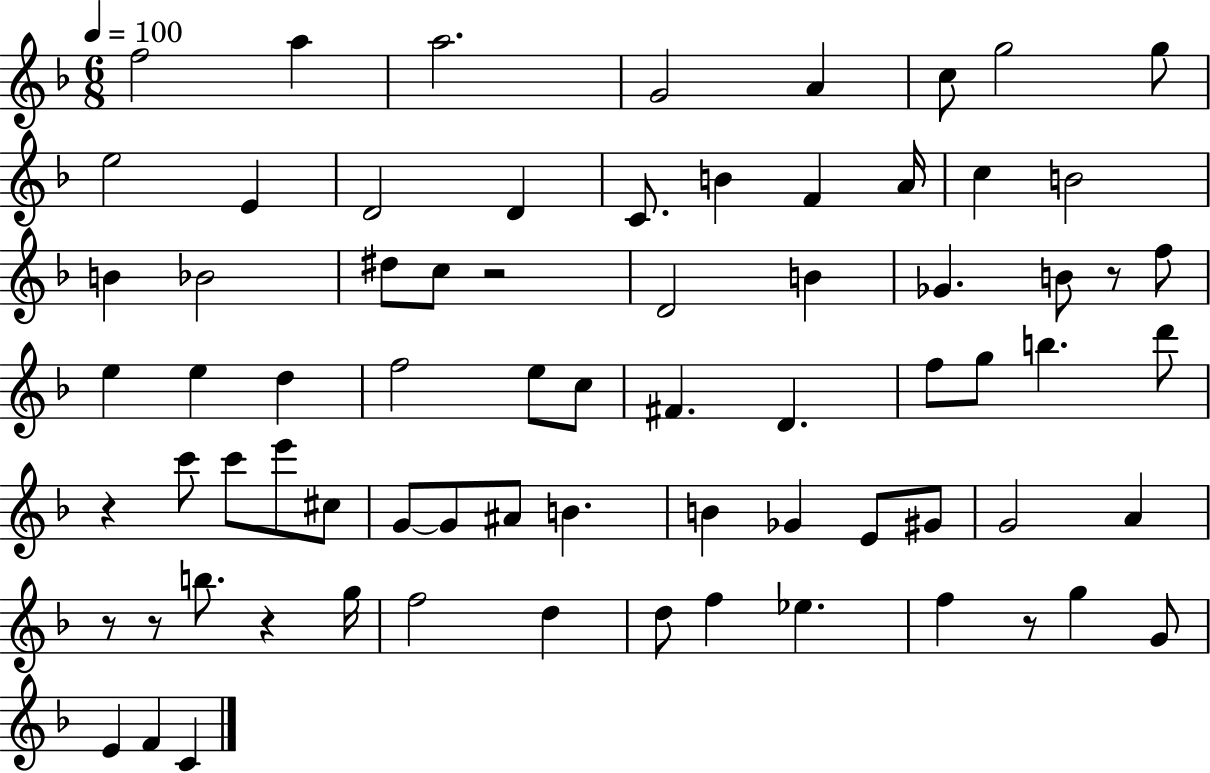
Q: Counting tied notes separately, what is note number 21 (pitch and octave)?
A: D#5